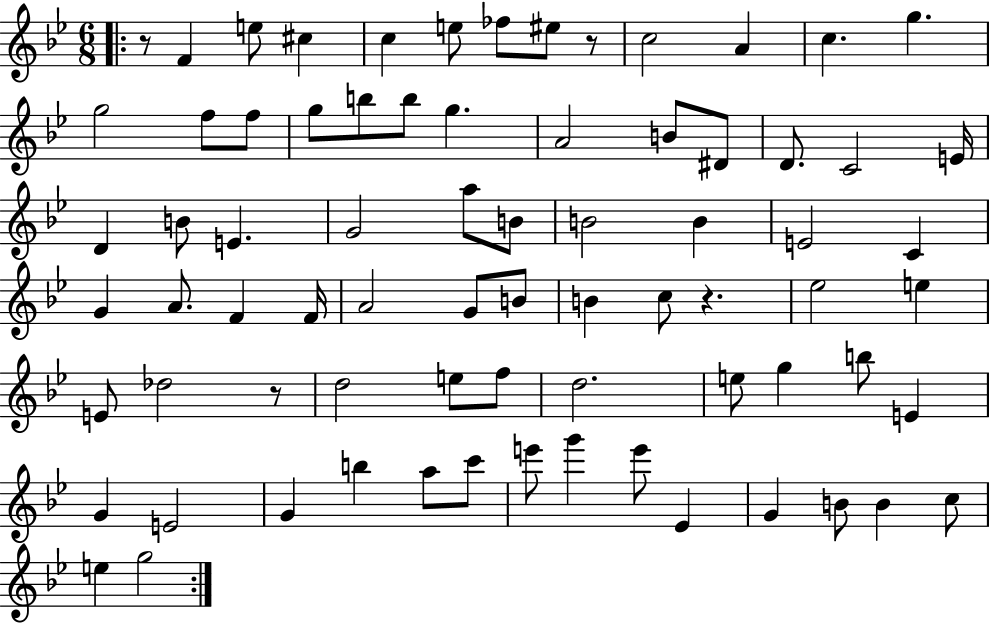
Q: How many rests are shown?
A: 4